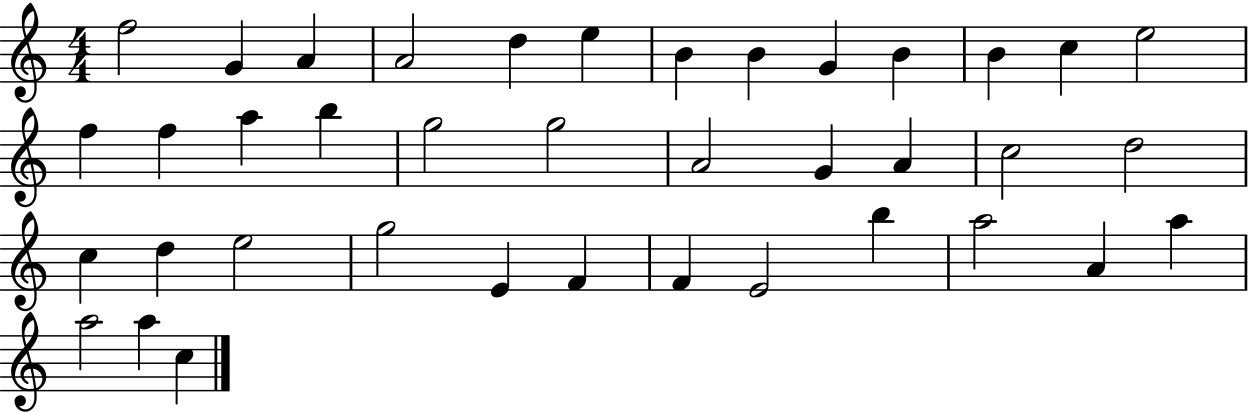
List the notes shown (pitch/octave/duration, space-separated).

F5/h G4/q A4/q A4/h D5/q E5/q B4/q B4/q G4/q B4/q B4/q C5/q E5/h F5/q F5/q A5/q B5/q G5/h G5/h A4/h G4/q A4/q C5/h D5/h C5/q D5/q E5/h G5/h E4/q F4/q F4/q E4/h B5/q A5/h A4/q A5/q A5/h A5/q C5/q